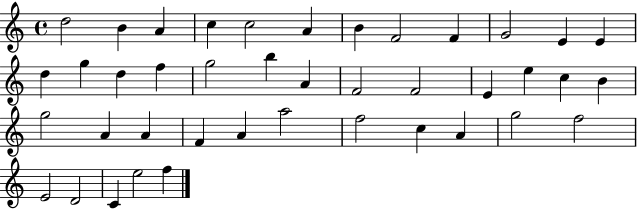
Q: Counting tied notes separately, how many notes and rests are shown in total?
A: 41